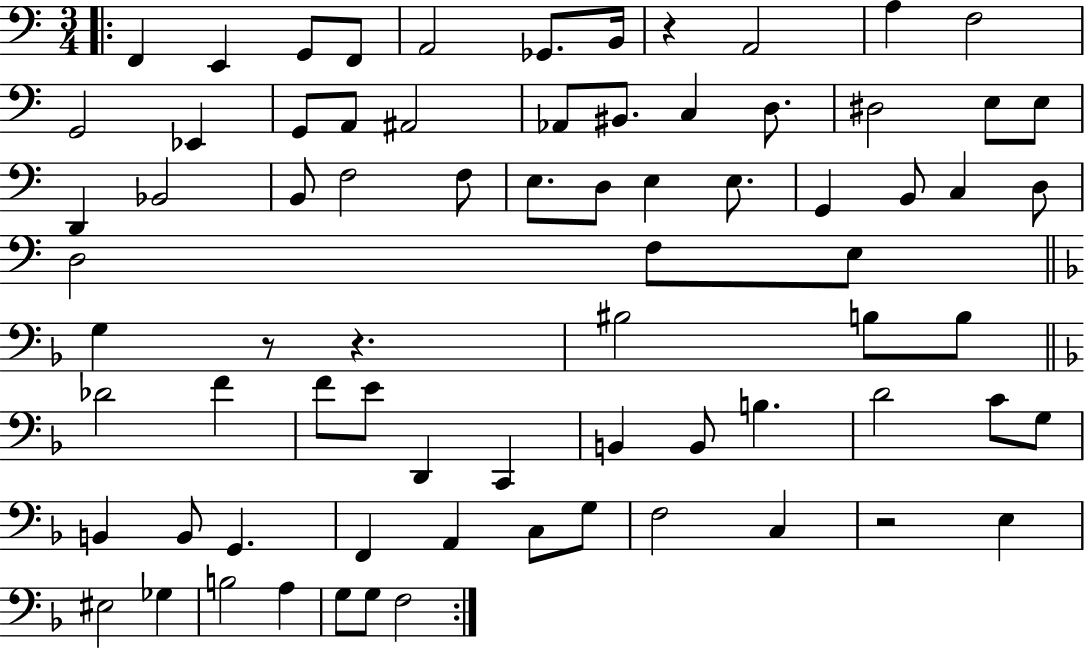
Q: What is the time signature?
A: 3/4